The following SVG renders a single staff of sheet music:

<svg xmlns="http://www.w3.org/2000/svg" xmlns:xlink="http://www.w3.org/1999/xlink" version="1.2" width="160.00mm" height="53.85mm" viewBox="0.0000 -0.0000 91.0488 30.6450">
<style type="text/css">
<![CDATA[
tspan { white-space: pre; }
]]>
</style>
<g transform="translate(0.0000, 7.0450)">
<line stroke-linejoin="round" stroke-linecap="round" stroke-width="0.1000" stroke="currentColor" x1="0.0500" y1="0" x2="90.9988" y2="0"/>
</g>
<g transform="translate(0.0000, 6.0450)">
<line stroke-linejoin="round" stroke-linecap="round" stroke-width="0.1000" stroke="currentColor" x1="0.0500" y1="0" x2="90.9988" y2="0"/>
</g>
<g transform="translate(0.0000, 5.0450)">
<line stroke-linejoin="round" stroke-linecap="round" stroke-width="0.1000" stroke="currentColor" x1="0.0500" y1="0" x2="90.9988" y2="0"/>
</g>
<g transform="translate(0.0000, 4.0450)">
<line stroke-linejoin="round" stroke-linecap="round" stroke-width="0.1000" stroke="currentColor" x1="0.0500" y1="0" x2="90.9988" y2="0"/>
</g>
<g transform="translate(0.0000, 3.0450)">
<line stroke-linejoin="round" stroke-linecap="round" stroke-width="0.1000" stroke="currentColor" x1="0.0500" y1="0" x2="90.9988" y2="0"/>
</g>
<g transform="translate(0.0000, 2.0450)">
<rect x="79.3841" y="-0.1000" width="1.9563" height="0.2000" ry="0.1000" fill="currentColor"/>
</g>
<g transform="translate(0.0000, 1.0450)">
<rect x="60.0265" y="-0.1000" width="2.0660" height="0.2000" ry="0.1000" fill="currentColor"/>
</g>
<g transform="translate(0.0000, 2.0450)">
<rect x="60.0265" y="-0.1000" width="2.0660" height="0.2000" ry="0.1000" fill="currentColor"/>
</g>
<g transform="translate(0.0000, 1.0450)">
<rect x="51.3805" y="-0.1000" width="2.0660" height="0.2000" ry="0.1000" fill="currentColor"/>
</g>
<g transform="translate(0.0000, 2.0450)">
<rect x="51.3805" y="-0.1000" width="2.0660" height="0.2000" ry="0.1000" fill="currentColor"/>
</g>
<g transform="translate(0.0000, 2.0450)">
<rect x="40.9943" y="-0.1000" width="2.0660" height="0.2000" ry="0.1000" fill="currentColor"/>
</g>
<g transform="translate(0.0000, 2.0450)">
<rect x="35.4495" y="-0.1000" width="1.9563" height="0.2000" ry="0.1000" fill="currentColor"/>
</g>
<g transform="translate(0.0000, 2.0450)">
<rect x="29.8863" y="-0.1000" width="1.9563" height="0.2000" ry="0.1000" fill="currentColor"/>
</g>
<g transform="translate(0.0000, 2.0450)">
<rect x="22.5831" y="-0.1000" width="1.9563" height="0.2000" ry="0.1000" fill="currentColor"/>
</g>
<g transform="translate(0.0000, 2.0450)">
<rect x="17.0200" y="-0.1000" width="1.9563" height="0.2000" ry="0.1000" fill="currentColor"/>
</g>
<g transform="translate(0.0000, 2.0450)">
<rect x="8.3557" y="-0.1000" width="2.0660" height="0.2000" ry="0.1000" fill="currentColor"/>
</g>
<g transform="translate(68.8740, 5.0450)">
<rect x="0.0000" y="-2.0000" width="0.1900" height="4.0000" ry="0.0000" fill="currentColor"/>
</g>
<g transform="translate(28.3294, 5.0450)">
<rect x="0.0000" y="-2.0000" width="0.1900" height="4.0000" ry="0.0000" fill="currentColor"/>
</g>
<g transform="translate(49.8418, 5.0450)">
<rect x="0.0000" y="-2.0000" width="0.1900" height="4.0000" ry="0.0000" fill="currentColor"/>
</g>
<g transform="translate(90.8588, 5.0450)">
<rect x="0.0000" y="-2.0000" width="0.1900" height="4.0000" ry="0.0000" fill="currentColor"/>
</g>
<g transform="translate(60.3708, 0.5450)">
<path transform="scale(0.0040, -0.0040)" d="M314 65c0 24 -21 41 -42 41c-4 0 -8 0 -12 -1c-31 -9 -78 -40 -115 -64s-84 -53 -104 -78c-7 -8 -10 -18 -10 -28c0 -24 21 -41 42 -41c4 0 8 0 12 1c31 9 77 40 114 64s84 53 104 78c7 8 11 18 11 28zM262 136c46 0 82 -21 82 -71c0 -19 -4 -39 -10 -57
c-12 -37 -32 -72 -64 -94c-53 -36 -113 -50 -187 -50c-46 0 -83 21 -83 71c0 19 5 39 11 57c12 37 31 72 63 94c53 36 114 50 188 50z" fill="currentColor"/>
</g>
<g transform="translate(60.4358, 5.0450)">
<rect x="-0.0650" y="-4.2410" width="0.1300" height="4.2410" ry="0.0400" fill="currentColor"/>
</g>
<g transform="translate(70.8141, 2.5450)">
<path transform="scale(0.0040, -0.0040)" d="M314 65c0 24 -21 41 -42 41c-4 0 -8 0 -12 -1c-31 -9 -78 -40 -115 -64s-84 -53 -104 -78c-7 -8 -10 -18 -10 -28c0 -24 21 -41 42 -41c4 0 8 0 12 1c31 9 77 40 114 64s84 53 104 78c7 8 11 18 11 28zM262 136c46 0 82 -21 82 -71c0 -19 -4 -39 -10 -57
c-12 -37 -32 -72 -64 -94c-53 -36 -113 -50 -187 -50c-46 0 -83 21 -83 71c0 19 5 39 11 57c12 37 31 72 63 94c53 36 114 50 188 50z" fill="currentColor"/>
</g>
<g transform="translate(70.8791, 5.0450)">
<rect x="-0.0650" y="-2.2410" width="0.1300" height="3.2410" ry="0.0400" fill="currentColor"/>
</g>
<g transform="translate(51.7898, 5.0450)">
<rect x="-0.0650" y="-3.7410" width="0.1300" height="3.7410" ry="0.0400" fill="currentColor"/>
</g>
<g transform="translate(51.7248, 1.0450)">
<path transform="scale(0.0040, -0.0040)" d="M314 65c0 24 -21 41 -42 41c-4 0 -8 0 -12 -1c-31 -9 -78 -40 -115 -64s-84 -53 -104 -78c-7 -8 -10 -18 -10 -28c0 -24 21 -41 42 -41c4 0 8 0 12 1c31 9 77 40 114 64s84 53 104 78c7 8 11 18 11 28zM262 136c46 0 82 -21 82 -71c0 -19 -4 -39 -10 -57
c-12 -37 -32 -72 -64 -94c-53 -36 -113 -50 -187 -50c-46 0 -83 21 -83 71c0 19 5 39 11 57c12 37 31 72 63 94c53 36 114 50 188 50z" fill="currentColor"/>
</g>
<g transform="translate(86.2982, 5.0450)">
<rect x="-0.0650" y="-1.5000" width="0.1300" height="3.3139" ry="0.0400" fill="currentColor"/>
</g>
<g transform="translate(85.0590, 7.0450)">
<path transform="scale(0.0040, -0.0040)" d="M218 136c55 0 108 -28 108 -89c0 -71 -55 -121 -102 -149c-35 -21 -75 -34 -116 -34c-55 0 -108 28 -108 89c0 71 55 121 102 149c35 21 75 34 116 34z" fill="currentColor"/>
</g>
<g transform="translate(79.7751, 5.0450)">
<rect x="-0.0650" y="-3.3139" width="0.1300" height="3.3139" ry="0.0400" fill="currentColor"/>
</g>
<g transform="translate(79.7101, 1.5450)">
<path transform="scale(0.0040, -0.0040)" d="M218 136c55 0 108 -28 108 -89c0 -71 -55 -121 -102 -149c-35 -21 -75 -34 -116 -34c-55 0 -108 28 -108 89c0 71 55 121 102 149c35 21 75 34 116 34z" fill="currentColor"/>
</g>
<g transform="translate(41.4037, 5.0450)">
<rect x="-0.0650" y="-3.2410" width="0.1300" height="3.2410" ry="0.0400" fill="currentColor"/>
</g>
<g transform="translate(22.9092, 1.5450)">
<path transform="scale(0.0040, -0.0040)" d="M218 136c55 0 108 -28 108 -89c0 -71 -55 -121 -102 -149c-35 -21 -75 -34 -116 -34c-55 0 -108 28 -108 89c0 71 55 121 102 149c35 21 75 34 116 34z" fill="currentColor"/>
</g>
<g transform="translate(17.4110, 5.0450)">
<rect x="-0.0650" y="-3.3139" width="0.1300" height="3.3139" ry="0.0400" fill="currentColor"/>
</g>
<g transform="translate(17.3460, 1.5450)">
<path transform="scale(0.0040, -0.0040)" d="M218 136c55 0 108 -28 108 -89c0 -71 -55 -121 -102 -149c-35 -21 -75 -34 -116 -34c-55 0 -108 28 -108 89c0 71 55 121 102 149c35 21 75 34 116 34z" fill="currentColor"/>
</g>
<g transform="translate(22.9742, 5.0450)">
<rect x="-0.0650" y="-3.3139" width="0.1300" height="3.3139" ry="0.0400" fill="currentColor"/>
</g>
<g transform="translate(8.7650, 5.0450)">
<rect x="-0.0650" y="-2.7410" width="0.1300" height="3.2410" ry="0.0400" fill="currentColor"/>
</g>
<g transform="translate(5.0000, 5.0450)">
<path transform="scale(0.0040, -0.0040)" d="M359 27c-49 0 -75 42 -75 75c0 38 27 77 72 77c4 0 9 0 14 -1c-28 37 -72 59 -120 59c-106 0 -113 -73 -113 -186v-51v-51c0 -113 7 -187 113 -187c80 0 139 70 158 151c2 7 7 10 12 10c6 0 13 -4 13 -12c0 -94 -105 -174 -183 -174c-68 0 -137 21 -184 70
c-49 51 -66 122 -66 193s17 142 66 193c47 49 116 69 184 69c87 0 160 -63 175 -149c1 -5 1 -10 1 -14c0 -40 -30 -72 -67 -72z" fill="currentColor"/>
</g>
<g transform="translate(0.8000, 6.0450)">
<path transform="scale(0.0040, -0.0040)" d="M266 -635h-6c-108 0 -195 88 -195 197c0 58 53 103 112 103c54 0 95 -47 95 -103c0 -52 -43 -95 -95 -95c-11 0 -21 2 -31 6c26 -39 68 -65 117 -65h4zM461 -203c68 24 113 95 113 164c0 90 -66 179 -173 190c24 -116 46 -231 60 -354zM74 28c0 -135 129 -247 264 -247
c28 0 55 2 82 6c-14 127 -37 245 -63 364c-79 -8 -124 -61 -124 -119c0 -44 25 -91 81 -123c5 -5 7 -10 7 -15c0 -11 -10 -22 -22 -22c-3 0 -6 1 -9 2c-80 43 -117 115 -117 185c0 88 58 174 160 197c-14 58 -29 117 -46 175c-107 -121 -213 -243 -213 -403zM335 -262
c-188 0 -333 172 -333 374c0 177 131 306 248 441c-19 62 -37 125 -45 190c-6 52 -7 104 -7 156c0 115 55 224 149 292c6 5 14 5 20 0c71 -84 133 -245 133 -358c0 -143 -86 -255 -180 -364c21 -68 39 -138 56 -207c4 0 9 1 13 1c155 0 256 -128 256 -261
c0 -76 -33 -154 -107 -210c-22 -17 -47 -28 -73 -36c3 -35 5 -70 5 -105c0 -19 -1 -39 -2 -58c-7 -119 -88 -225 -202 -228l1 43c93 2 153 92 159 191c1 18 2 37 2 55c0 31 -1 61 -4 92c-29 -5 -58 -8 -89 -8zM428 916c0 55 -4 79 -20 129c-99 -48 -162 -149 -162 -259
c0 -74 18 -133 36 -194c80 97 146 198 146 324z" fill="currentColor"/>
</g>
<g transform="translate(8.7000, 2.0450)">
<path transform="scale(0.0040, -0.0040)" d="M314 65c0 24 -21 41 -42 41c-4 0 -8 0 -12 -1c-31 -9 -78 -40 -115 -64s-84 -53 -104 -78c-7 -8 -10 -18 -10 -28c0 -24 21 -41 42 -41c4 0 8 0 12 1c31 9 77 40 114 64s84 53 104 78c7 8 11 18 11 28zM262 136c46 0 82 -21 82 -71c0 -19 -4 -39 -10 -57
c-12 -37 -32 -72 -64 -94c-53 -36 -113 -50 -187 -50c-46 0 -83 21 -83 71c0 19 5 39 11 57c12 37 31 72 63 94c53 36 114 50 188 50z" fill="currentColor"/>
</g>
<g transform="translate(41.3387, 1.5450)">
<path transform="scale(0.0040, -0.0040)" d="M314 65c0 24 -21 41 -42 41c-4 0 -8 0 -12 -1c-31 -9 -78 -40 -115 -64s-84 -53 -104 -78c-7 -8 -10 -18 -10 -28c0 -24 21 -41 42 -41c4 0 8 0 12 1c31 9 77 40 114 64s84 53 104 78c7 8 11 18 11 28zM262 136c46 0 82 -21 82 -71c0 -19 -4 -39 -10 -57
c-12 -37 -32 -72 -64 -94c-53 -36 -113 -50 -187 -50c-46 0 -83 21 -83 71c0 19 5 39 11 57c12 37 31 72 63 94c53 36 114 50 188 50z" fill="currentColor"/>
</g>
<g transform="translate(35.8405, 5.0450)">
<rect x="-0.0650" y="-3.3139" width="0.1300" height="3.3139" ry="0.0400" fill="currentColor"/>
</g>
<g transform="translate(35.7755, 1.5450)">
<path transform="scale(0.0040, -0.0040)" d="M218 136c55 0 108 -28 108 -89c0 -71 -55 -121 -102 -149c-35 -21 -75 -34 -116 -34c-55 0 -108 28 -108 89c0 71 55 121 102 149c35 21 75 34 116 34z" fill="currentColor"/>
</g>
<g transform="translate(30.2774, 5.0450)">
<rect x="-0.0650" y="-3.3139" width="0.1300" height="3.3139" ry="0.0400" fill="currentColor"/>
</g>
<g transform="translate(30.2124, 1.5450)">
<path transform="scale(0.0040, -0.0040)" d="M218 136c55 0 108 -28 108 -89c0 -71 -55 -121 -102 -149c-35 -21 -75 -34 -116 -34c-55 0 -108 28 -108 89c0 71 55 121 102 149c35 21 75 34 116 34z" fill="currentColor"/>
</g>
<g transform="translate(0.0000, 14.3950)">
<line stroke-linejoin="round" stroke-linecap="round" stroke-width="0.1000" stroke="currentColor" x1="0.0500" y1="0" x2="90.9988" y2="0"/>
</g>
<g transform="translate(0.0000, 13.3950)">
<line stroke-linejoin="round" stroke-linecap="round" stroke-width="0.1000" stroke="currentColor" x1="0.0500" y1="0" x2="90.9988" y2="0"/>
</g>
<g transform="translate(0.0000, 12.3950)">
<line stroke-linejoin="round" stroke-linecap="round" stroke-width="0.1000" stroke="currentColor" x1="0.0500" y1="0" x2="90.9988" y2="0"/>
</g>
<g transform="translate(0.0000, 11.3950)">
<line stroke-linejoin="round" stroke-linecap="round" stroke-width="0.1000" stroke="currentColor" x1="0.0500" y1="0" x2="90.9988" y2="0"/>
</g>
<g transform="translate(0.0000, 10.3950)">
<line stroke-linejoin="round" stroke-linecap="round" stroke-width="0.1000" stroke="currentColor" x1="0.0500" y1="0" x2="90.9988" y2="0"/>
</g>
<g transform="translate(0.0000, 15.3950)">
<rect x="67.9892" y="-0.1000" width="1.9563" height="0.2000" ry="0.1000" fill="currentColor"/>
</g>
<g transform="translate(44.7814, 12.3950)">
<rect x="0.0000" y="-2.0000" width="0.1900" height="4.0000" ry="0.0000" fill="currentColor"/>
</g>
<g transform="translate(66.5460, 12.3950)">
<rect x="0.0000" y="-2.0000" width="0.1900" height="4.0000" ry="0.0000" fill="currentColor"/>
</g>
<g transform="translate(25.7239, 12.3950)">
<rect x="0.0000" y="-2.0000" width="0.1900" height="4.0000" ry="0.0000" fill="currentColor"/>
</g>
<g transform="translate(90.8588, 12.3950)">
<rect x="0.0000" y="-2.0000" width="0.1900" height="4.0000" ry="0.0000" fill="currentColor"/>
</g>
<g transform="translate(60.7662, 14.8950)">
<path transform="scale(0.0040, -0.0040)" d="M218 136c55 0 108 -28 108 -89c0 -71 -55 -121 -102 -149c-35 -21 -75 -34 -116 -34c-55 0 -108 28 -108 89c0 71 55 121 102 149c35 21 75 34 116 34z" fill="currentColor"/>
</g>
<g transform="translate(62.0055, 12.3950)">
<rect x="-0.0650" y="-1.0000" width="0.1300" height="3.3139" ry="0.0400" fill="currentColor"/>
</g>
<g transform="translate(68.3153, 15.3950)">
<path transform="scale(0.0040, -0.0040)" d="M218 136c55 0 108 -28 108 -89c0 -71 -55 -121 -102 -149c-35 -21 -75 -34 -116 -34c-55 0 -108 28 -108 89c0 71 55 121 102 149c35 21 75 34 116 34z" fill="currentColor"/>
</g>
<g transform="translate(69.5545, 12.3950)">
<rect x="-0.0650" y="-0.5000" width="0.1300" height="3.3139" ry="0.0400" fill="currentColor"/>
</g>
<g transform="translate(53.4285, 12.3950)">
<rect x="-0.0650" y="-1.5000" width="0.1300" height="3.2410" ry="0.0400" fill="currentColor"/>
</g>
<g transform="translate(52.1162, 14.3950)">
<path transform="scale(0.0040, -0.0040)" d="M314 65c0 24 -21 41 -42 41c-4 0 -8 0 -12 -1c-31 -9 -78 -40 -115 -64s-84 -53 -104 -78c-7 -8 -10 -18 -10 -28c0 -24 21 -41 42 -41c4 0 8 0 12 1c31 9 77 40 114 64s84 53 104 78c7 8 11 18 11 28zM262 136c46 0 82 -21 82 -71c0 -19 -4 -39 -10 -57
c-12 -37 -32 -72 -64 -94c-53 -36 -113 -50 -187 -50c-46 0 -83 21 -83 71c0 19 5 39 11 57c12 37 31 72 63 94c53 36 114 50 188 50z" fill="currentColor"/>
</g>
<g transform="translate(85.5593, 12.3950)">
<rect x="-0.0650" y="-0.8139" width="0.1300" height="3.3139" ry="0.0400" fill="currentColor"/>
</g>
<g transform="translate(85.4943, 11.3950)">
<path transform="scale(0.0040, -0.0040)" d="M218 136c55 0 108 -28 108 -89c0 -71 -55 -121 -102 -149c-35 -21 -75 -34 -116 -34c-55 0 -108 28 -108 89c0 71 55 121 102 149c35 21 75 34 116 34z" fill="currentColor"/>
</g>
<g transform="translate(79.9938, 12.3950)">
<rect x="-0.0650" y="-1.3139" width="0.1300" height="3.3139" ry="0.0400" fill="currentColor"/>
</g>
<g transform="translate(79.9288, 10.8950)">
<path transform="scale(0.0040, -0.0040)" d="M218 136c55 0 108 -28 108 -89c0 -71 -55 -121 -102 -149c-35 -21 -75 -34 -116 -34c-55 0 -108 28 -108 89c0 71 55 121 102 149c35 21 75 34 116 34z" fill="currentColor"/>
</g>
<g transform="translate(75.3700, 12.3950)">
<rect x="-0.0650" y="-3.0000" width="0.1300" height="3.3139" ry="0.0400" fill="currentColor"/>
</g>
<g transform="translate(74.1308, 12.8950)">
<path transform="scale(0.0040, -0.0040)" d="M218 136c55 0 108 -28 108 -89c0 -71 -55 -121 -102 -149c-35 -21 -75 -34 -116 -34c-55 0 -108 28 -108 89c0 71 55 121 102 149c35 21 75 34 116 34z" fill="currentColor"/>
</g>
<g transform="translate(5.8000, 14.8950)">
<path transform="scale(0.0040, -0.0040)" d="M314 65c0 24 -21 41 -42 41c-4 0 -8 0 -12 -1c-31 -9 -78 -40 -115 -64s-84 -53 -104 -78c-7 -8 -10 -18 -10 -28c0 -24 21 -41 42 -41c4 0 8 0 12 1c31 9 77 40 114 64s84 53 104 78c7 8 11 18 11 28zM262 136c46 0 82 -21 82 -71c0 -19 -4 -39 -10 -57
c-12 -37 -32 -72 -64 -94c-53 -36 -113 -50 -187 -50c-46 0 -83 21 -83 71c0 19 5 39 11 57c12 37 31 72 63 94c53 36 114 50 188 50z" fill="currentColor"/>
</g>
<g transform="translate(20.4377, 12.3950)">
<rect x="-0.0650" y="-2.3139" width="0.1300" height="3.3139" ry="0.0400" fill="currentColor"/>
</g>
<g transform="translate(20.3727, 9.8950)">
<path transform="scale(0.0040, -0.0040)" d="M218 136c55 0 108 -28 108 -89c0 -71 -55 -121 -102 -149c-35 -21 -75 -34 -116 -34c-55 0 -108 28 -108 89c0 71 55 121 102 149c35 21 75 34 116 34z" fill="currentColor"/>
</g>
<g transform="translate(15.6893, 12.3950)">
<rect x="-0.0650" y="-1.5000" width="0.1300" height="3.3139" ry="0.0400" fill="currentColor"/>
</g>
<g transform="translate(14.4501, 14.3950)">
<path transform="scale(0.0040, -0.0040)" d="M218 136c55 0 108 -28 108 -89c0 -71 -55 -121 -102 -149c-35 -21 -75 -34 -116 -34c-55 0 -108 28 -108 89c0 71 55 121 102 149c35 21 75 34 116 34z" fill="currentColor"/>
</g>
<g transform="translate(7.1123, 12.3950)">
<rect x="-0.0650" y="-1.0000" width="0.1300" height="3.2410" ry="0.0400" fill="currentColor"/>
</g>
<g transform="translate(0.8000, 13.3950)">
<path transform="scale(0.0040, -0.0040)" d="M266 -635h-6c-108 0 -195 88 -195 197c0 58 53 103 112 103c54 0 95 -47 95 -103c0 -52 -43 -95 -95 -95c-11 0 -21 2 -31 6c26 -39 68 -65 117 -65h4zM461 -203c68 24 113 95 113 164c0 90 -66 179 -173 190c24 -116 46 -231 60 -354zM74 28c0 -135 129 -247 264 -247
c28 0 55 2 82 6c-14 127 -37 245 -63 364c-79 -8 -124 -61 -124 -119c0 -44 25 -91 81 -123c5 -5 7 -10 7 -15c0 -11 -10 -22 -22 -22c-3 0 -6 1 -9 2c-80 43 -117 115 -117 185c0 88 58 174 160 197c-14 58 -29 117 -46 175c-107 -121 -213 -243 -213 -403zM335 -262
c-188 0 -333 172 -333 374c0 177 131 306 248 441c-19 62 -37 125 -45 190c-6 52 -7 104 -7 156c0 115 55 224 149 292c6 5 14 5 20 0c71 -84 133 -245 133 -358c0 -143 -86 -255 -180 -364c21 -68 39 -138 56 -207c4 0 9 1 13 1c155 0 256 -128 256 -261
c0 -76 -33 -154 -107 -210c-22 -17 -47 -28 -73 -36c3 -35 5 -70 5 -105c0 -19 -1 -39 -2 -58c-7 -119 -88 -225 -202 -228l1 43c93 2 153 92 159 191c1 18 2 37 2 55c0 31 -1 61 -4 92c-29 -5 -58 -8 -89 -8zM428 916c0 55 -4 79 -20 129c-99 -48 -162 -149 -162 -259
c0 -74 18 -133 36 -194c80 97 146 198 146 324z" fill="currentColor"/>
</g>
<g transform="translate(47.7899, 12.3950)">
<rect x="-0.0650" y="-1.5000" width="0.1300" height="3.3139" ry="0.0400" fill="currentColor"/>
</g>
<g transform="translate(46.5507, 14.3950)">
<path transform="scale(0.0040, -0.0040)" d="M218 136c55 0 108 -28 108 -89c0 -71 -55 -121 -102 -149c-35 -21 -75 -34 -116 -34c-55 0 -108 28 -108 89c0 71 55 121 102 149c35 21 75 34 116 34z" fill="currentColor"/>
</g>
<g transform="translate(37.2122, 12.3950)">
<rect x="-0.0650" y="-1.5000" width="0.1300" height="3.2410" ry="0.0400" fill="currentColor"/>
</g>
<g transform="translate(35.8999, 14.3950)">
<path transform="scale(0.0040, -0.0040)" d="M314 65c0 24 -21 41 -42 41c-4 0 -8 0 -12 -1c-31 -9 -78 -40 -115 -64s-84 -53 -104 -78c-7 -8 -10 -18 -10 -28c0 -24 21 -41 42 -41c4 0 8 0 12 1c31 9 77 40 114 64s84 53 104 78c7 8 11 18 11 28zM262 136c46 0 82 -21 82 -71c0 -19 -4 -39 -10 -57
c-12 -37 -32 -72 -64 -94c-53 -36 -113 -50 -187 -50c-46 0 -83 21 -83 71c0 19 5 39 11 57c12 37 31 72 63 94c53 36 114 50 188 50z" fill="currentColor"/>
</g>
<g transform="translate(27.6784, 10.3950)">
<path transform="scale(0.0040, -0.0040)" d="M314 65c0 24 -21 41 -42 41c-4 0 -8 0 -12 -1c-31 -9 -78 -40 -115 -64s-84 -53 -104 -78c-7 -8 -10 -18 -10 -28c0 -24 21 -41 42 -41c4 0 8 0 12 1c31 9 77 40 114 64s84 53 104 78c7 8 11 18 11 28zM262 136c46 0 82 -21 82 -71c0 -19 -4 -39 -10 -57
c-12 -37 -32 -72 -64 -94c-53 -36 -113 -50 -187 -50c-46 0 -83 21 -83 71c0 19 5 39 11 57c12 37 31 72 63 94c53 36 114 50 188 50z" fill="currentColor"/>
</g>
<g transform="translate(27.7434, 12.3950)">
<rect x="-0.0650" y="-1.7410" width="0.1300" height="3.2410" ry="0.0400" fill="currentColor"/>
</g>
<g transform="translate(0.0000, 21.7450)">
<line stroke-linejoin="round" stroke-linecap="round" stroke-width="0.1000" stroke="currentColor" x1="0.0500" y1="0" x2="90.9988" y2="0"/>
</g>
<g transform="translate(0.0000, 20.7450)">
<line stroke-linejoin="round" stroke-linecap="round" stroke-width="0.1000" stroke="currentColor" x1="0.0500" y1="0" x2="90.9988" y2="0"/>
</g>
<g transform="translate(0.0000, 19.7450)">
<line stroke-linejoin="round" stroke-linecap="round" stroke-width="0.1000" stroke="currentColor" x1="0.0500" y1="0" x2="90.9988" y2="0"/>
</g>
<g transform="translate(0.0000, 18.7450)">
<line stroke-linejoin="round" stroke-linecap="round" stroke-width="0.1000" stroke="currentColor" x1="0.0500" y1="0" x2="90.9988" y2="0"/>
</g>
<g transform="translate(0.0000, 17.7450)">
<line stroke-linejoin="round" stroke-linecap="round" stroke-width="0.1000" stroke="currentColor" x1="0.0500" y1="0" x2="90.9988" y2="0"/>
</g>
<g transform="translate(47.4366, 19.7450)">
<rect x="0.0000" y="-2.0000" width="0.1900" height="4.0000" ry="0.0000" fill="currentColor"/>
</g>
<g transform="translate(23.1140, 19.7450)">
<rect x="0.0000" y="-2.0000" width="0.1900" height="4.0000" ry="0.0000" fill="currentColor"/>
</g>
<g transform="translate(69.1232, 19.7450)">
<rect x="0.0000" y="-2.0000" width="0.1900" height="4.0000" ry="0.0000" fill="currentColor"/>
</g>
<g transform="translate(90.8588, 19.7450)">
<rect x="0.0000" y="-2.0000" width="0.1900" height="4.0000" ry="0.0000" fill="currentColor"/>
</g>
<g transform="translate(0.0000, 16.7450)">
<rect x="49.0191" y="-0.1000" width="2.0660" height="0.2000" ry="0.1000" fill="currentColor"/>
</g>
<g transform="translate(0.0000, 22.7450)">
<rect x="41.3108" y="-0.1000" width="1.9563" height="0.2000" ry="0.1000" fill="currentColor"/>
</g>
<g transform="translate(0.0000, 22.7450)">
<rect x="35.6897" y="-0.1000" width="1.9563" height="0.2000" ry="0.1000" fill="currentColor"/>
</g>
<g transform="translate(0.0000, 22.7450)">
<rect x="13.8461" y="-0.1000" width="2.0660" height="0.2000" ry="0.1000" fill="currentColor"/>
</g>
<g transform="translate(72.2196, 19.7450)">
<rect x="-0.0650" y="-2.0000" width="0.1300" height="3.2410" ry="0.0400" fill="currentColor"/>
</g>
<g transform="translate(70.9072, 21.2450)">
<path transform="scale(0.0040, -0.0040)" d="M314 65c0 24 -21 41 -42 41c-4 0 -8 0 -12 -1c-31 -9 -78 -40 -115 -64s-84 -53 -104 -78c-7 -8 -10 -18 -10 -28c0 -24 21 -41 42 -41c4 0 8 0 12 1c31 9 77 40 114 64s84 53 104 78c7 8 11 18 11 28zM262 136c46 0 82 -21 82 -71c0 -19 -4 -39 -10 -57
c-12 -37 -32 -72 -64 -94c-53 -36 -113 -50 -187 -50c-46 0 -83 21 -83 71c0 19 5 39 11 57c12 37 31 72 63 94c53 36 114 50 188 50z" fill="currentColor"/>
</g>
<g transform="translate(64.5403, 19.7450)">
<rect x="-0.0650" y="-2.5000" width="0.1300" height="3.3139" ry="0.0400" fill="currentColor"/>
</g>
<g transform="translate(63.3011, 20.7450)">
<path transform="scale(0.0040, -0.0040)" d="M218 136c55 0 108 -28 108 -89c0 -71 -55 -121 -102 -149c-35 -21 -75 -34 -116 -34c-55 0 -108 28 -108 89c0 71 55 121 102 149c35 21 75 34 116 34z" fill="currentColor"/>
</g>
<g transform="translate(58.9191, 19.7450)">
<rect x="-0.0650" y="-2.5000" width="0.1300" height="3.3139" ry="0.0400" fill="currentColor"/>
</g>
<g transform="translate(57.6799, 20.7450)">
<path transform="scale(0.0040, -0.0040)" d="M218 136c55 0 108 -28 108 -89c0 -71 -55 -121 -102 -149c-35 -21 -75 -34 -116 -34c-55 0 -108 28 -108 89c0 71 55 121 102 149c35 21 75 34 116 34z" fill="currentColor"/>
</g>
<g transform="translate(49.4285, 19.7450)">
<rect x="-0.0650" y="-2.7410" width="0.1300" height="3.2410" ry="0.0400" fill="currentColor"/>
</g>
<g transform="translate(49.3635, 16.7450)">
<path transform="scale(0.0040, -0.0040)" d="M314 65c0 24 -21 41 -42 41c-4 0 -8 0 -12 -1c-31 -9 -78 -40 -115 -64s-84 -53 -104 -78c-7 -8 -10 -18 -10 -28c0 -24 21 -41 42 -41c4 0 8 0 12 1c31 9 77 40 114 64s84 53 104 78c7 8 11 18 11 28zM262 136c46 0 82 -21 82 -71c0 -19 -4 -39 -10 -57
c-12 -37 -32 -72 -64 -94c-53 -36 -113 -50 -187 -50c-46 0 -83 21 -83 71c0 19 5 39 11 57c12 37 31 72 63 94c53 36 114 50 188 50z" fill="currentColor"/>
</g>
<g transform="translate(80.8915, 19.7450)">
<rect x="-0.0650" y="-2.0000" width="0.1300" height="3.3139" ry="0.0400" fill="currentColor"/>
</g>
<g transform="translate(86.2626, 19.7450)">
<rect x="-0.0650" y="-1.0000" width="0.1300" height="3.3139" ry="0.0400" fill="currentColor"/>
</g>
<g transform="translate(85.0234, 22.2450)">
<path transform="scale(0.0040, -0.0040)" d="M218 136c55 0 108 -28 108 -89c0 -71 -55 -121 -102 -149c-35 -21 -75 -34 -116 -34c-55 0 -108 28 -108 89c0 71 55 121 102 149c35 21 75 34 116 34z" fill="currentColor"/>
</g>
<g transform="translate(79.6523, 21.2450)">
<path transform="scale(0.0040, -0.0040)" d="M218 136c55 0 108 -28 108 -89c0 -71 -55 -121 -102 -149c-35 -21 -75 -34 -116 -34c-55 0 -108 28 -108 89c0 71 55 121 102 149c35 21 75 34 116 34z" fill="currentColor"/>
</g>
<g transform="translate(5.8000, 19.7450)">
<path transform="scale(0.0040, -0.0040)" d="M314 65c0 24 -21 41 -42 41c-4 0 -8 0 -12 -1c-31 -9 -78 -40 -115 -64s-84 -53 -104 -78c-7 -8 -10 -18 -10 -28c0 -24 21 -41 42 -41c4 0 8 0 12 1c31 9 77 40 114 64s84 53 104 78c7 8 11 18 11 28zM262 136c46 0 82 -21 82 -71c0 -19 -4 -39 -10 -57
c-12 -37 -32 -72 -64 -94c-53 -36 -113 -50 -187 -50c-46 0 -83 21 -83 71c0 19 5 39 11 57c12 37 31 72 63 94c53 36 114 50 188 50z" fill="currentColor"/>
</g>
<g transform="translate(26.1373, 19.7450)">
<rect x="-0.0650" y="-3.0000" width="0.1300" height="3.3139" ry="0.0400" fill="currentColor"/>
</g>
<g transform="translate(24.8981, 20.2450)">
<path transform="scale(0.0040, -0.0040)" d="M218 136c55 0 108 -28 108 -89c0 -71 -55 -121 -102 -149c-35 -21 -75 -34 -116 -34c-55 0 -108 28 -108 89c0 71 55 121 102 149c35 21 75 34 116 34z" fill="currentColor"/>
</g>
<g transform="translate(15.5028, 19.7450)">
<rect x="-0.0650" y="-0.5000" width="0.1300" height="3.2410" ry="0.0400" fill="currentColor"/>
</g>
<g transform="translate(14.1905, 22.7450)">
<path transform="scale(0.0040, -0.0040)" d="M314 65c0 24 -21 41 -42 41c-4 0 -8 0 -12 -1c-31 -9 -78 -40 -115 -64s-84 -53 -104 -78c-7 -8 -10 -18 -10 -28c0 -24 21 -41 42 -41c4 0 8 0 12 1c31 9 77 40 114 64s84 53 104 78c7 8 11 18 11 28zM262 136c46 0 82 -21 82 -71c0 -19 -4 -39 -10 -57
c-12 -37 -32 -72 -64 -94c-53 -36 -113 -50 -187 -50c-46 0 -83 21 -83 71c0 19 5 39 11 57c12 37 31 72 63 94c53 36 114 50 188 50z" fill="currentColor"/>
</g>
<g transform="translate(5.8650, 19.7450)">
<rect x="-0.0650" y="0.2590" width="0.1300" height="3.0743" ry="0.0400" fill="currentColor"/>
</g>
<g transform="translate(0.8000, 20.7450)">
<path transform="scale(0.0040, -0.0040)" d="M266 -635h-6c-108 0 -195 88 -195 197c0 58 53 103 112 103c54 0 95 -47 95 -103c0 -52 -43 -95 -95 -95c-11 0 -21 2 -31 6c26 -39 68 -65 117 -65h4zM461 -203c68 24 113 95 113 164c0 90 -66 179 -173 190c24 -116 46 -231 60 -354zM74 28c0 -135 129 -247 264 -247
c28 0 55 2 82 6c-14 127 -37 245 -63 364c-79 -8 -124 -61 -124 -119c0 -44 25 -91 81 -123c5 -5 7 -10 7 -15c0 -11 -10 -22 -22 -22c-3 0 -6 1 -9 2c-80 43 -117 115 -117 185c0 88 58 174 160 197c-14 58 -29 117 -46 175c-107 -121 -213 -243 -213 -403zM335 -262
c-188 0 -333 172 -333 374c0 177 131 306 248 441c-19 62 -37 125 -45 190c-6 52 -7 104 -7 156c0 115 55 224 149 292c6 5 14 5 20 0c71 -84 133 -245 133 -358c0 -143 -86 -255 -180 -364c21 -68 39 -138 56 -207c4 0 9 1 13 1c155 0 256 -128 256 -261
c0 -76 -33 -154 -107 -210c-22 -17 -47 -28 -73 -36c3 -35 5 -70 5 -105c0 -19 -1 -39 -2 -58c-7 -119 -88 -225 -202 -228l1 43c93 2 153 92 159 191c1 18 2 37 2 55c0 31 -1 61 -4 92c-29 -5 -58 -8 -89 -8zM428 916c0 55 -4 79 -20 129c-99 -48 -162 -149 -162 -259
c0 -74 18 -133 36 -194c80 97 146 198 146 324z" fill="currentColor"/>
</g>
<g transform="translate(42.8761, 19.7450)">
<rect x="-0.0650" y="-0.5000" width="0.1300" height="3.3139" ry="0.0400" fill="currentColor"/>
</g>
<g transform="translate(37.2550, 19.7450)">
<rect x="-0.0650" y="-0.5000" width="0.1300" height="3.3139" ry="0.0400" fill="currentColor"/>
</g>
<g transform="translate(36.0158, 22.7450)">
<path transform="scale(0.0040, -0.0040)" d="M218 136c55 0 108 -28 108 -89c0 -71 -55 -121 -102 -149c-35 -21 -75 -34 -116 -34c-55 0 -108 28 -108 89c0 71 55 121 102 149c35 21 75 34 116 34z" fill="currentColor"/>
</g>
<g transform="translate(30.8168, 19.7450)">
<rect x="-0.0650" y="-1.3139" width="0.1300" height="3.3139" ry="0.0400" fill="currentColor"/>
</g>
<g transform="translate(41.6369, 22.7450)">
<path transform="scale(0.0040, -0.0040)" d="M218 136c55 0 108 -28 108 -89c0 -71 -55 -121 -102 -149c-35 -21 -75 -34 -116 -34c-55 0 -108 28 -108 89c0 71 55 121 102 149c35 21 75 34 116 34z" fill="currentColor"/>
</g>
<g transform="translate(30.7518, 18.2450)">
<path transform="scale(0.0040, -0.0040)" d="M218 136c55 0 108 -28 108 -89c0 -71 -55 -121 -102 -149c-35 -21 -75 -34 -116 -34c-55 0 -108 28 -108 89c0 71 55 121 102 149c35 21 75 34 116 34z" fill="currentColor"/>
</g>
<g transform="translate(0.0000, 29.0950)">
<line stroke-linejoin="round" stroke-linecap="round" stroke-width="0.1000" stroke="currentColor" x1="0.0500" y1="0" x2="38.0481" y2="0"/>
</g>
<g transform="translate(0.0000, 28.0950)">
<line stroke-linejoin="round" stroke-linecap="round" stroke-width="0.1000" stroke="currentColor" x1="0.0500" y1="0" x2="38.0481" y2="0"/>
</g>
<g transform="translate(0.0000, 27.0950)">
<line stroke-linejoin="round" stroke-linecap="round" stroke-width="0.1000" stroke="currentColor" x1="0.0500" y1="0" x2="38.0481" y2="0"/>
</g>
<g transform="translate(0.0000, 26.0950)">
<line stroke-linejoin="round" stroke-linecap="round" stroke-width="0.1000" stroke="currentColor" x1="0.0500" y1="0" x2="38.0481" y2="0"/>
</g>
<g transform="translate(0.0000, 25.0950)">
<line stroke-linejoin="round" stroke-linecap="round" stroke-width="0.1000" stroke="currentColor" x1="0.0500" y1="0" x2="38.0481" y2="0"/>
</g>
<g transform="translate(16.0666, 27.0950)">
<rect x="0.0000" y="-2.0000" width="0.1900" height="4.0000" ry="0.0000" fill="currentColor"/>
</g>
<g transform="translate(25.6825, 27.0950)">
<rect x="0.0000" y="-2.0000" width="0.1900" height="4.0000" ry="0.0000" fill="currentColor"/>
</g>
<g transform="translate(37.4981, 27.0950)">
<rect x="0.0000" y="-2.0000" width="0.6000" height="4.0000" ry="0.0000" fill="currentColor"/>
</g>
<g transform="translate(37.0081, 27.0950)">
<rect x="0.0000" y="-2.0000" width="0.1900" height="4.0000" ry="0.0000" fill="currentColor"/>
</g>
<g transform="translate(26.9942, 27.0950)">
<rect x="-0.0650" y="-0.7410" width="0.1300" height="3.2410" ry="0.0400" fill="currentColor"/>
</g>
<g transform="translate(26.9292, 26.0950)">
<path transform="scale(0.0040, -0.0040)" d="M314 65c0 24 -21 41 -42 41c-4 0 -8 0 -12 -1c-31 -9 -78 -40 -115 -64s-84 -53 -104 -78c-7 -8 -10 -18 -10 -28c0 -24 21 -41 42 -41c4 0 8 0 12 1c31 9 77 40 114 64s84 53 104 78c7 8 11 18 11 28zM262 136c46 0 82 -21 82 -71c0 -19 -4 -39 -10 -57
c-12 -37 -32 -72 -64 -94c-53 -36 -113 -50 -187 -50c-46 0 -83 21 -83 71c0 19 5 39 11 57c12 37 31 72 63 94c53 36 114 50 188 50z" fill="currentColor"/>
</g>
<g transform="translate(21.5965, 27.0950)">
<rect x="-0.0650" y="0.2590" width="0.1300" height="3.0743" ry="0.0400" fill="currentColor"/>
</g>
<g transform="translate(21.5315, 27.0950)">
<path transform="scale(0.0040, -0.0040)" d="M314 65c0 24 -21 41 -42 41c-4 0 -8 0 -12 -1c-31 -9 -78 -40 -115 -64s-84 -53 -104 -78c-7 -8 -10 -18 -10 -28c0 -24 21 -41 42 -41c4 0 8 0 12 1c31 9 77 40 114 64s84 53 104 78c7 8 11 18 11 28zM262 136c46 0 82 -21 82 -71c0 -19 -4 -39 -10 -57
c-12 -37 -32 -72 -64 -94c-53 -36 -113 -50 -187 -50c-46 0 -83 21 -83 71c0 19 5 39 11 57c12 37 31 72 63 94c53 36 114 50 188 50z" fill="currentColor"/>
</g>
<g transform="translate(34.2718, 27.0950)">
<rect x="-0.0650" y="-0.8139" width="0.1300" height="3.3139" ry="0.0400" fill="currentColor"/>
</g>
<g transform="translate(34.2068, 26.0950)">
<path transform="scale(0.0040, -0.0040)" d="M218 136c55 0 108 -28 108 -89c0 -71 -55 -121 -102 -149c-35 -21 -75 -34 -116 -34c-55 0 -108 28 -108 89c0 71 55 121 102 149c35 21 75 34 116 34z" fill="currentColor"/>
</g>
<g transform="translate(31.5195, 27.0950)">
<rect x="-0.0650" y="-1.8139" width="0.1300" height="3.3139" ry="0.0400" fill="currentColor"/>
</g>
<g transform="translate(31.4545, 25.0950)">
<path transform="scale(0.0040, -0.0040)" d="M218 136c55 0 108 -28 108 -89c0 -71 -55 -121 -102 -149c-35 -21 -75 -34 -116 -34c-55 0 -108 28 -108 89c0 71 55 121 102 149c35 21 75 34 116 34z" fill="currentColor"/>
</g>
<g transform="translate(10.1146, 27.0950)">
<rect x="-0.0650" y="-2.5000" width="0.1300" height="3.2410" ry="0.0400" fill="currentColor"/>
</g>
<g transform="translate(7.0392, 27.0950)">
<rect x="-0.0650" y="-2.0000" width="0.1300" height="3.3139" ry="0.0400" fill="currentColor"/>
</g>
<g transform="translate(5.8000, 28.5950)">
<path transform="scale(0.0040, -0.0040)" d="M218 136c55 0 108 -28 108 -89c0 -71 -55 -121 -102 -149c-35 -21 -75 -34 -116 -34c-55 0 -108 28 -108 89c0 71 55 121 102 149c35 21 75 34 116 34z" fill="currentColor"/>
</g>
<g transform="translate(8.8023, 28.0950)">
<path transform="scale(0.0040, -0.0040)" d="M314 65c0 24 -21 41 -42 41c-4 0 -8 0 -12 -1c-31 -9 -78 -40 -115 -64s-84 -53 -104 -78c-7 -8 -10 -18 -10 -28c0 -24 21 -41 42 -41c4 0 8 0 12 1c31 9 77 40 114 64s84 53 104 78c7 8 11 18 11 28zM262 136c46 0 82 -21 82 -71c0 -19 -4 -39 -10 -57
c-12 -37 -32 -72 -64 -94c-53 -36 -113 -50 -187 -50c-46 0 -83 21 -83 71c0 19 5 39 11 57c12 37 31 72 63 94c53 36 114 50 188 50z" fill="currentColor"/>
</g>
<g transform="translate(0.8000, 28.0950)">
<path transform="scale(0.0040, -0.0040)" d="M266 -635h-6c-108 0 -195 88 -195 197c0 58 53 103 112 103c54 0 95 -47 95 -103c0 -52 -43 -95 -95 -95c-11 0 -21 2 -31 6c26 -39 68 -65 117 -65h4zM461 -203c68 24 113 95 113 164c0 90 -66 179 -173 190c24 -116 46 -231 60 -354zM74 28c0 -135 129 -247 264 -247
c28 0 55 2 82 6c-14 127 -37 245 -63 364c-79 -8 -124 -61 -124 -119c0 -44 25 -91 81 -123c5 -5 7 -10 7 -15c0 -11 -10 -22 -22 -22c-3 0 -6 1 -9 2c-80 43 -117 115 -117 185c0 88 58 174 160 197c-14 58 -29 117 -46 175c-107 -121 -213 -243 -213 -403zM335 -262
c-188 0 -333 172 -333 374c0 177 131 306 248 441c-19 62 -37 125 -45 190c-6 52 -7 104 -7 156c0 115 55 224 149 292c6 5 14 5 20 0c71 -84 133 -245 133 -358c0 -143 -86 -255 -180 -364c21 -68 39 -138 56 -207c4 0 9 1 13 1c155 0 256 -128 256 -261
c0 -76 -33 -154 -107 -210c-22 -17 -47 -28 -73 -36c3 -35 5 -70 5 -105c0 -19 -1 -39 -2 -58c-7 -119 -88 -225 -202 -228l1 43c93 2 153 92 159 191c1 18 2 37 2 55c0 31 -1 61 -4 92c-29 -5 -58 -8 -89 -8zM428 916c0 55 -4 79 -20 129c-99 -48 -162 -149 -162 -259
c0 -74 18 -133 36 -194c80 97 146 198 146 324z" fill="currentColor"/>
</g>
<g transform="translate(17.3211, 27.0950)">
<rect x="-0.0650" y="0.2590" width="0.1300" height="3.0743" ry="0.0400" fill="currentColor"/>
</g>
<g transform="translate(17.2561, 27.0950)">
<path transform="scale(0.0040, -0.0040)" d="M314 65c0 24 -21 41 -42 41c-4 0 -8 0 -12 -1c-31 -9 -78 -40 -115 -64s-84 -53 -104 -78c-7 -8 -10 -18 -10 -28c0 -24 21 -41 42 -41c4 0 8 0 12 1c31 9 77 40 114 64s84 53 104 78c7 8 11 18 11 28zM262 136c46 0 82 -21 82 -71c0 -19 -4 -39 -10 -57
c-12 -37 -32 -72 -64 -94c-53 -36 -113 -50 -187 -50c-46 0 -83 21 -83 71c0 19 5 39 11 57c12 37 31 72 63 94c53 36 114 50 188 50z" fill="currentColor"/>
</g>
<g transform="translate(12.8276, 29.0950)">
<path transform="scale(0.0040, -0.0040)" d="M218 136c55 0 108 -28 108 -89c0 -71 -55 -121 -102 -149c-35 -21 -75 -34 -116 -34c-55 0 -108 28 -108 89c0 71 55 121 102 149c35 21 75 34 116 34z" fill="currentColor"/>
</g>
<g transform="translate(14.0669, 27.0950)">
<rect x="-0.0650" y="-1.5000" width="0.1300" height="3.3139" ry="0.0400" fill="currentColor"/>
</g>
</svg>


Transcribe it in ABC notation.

X:1
T:
M:C
L:1/8
K:C
a4 b2 b2 | b2 b2 b4 | c'4 d'4 | g4 b2 E2 |
D4 E2 g2 | f4 E4 | E2 E4 D2 | C2 A2 e2 d2 |
B4 C4 | A2 e2 C2 C2 | a4 G2 G2 | F4 F2 D2 |
F2 G4 E2 | B4 B4 | d4 f2 d2 |]